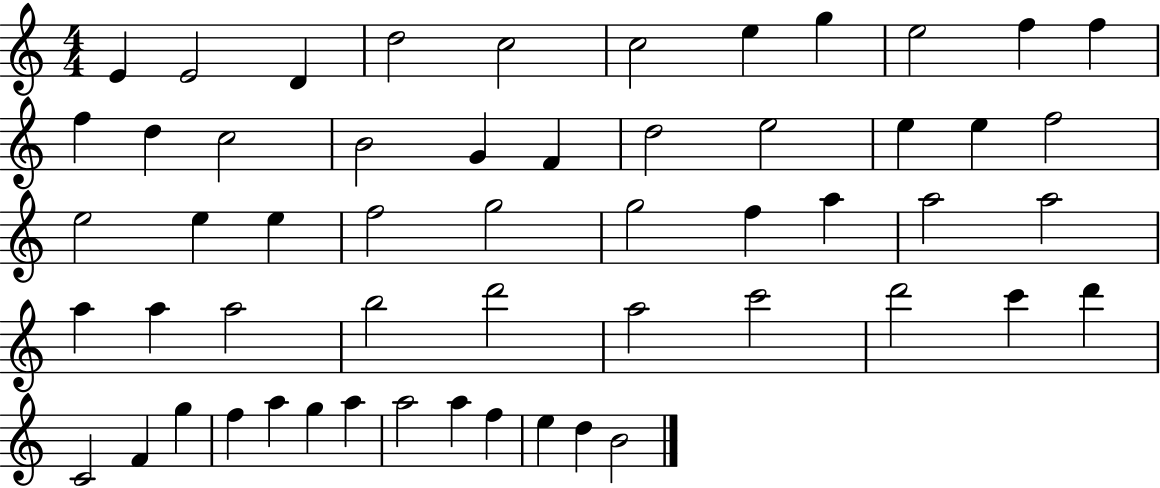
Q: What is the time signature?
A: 4/4